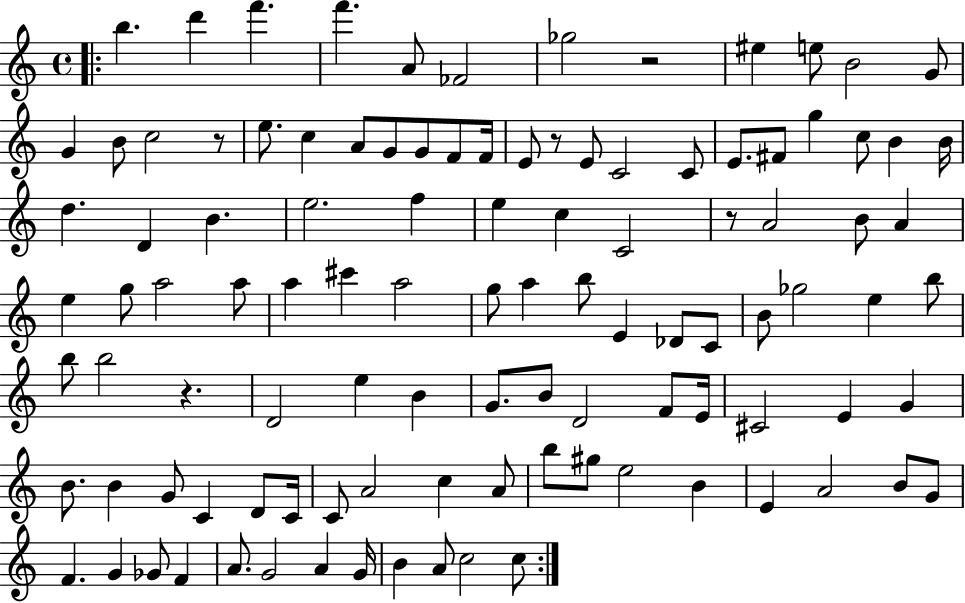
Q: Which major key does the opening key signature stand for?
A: C major